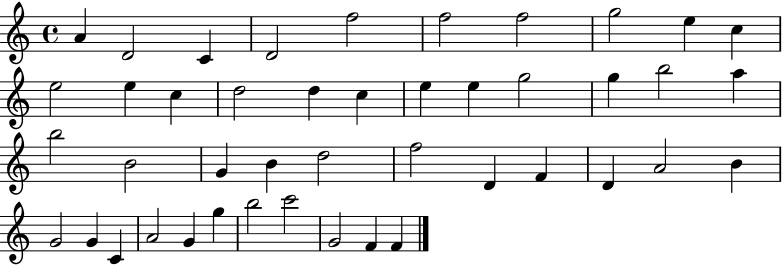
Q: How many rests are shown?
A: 0